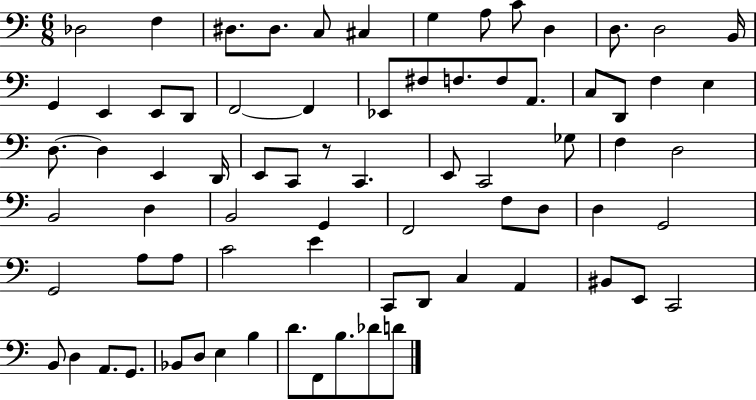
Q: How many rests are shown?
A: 1